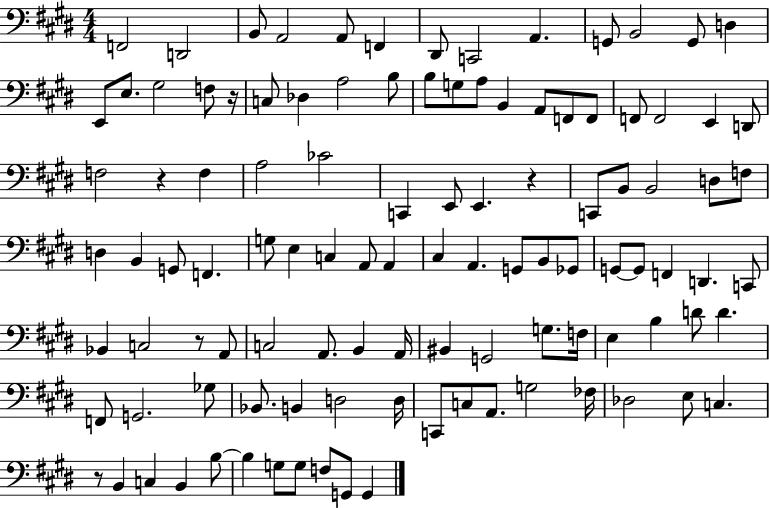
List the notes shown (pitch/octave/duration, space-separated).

F2/h D2/h B2/e A2/h A2/e F2/q D#2/e C2/h A2/q. G2/e B2/h G2/e D3/q E2/e E3/e. G#3/h F3/e R/s C3/e Db3/q A3/h B3/e B3/e G3/e A3/e B2/q A2/e F2/e F2/e F2/e F2/h E2/q D2/e F3/h R/q F3/q A3/h Cb4/h C2/q E2/e E2/q. R/q C2/e B2/e B2/h D3/e F3/e D3/q B2/q G2/e F2/q. G3/e E3/q C3/q A2/e A2/q C#3/q A2/q. G2/e B2/e Gb2/e G2/e G2/e F2/q D2/q. C2/e Bb2/q C3/h R/e A2/e C3/h A2/e. B2/q A2/s B#2/q G2/h G3/e. F3/s E3/q B3/q D4/e D4/q. F2/e G2/h. Gb3/e Bb2/e. B2/q D3/h D3/s C2/e C3/e A2/e. G3/h Fb3/s Db3/h E3/e C3/q. R/e B2/q C3/q B2/q B3/e B3/q G3/e G3/e F3/e G2/e G2/q